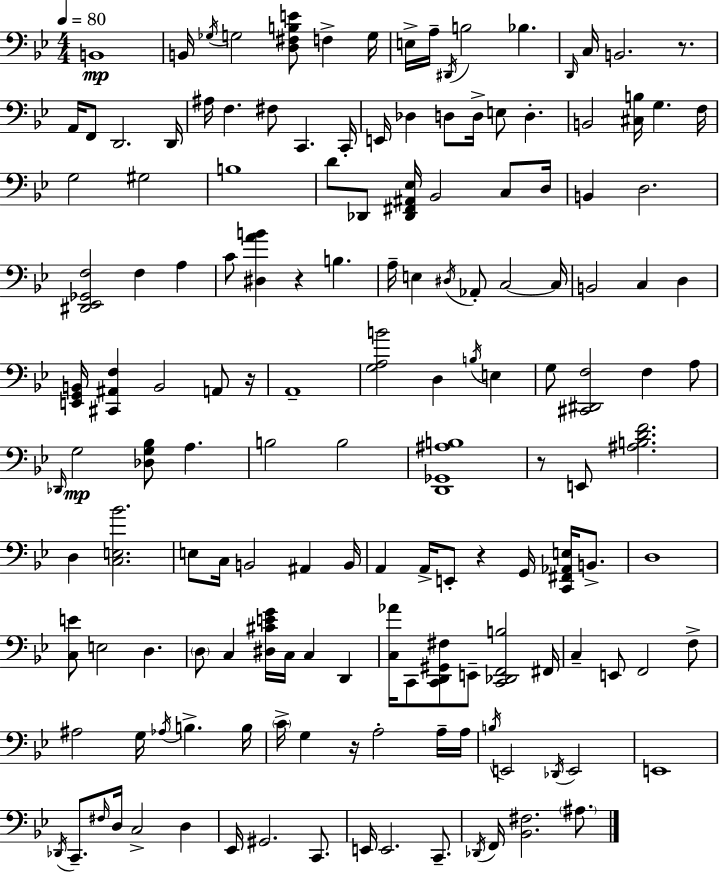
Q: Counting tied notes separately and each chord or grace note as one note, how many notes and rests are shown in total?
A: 152